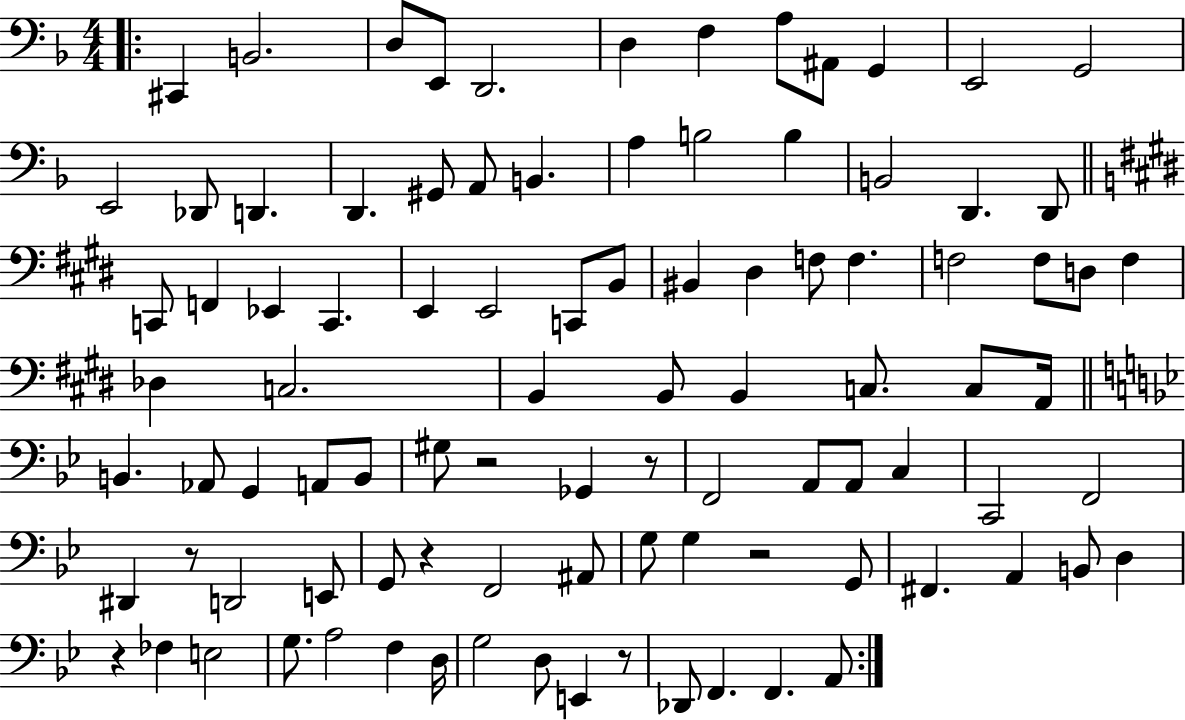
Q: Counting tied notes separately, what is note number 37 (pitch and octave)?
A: F3